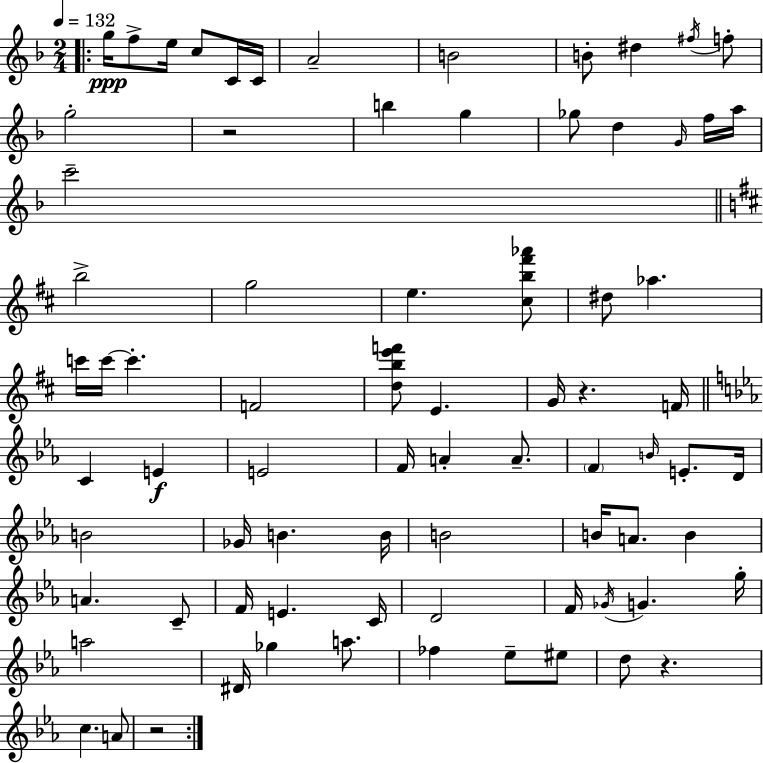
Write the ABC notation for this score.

X:1
T:
M:2/4
L:1/8
Q:1/4=132
K:F
|: !ppp!g/2 !accent!f e/2 c C/2 C/2 | !tenuto!A4 | =B4 | .=B ^d2 {/^f/2} .=f |
.g4 | z4 | =b2 g2 | _g d2 {=G/2} f/2 a/2 |
!tenuto!c'4 ||
K:Bm
!accent!b4 | g4 | e3 [cbf'_a'] | ^d _a3 |
=c'/2 =c'/2- .=c'3 | =F4 | [dbe'=f'] E3 | G/2 z3 =F/2 ||
K:Eb
C2 !f!=E2 | =E4 | F/2 .=A2 !tenuto!=A3/2 | F2 {=B/2} .=E3/2 D/2 |
=B4 | _G/2 =B3 =B/2 | =B4 | =B/2 =A3/2 =B2 |
=A3 !tenuto!C | F/2 =E3 C/2 | D4 | F/2 {/_G/2} =G3 .=g/2 |
=a4 | ^D/2 _g2 =a3/2 | _f2 !tenuto!e ^e | d z3 |
c3 =A | z4 :|